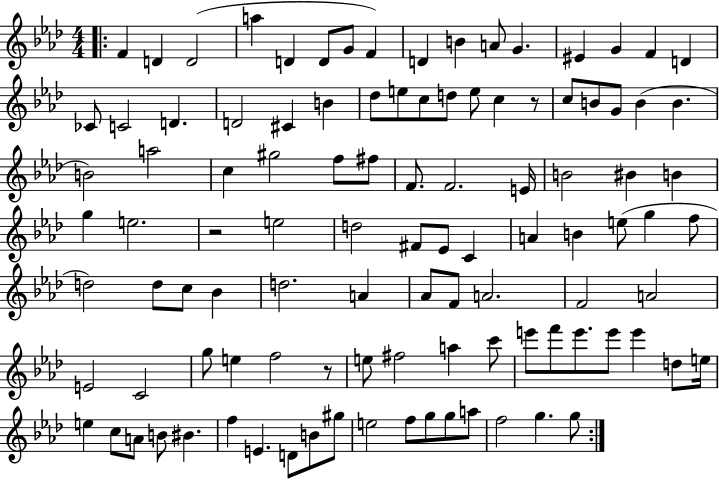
X:1
T:
M:4/4
L:1/8
K:Ab
|: F2 =D2 (=D4 | =a2 =D2 =D G F2) | =D2 =B2 =A G3 | ^E2 G2 F2 =D2 |
_C =C4 =D3 | =D4 ^C2 =B2 | d =e c =d =e c2 z | c =B G (=B2 =B3 |
=B4) =a4 | c2 ^g4 f ^f | F3/2 F6 =E/2 | =B4 ^B2 =B2 |
g2 =e6 | z4 =e4 | =d4 ^F E C2 | =A2 =B2 (=e g2 f |
=d4) =d c B2 | =d6 =A2 | A F =A6 | F4 =A4 |
=E4 C4 | g =e2 f4 z | =e ^f4 =a2 c' | =e' f' =e'3/2 =e' =e'2 =d =e/2 |
=e2 c =A =B ^B3 | f2 =E3 =D =B ^g | =e4 f g g =a | f4 g3 g :|